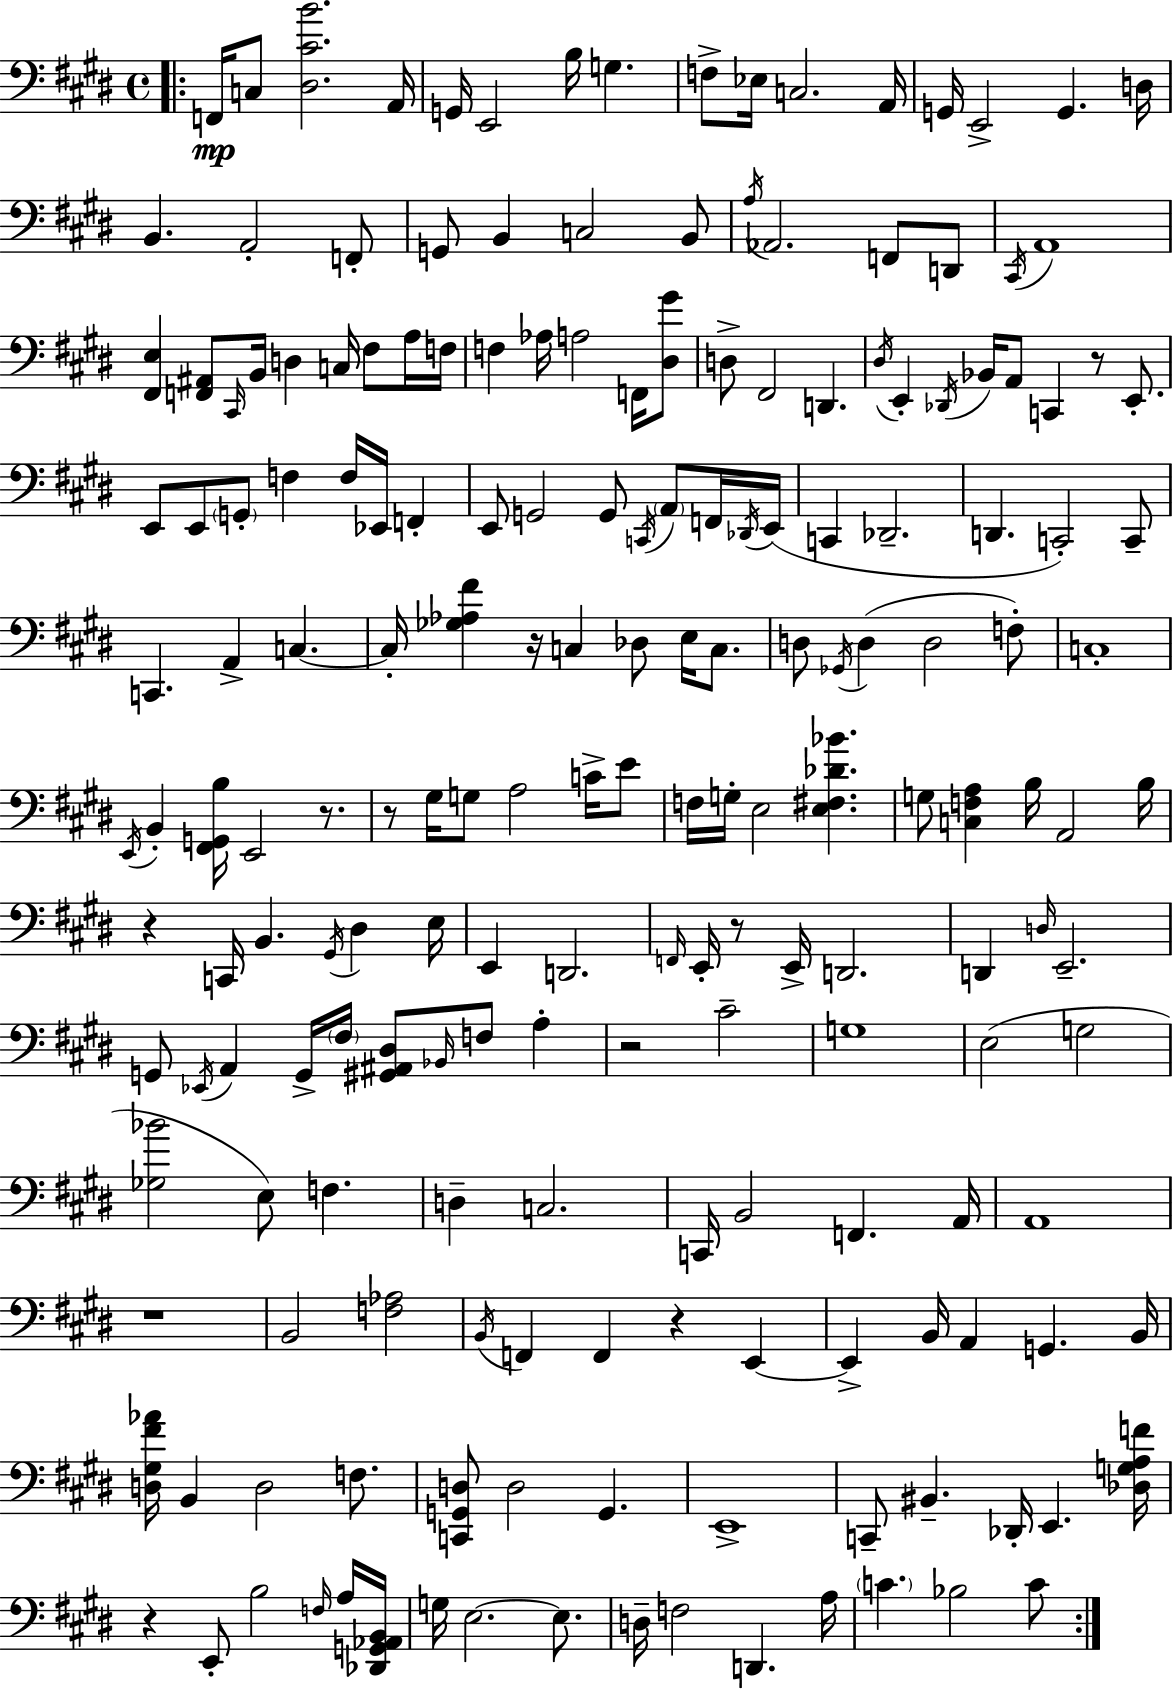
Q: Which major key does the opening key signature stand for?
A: E major